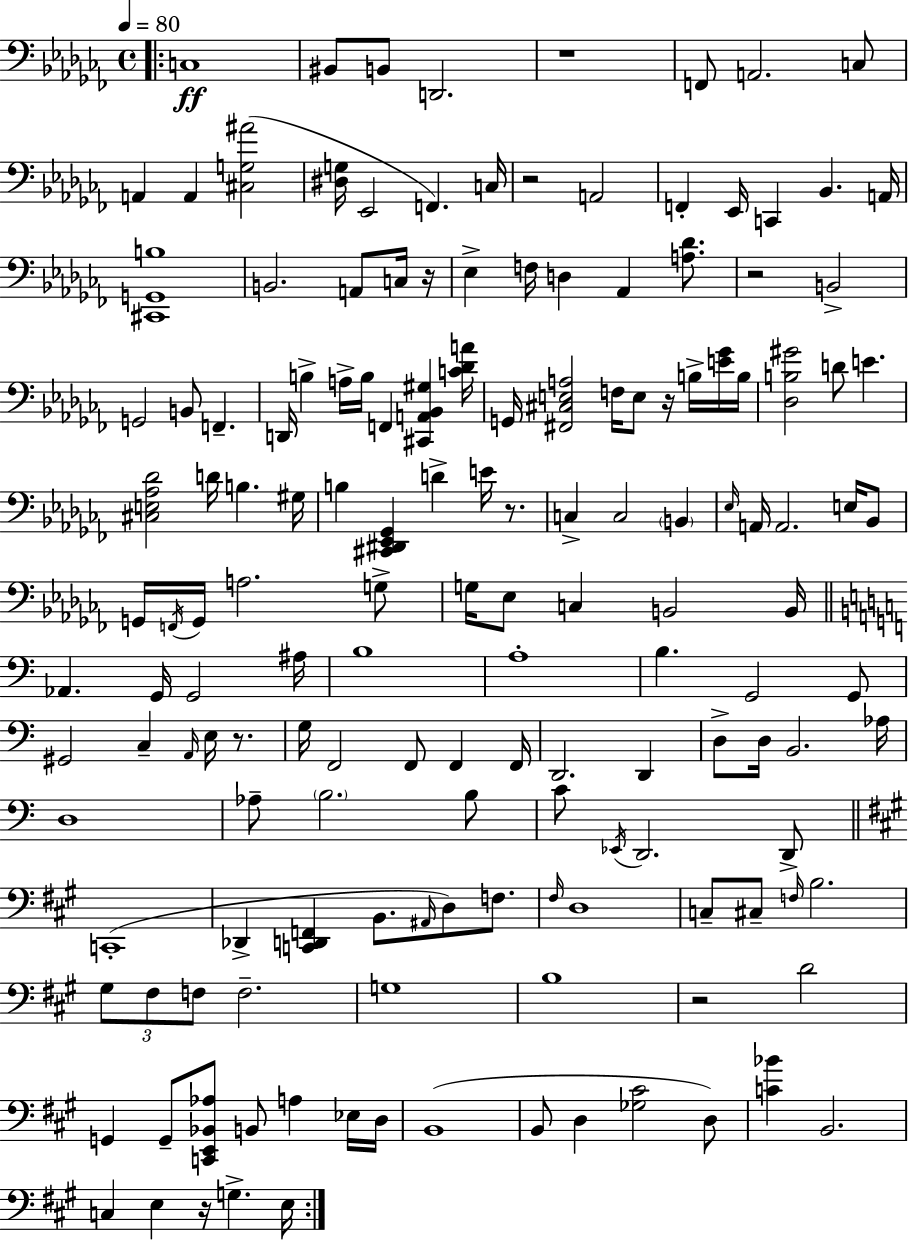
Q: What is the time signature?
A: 4/4